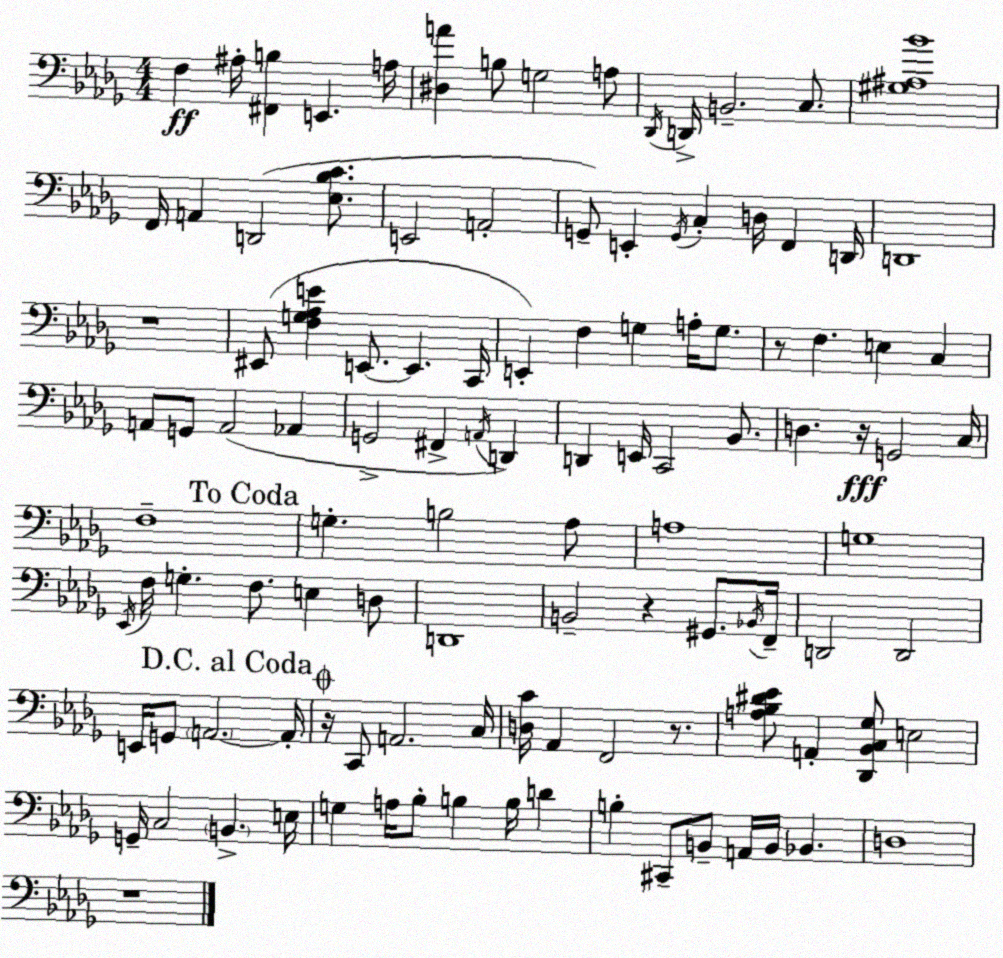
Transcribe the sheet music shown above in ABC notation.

X:1
T:
M:4/4
L:1/8
K:Bbm clef=bass
!ff!F,2 .^A,/2 [^F,,=B,]2 =E,,3 =A,/2 | [^D,=A]2 =B, =G,4 =A, | {/D,,/2} !accent!=D,,/2 !tenuto!=B,,6 C,3/2 | [^G,^A,B]8 |
F,,/2 =A,,2 (=D,,4 [E,B,C]3/2 | =E,,4 .=A,,4 | !tenuto!=G,,) .=E,,2 {/=G,,/2} .C,2 =D,/2 F,,2 =D,,/2 | =D,,8 |
z8 | (^E,, [F,=G,A,=E]2 =E,,3/2- =E,,3 C,,/2 | .=E,,2) F,2 =G,2 .=A,/2 =G,3/2 | z F,3 =E,2 C,2 |
=A,, =G,, (=A,,4 _A,,2 | !accent!=G,,4 !accent!^F,,2 {/=A,,/2} =D,,2) | =D,,2 =E,,/2 C,,4 B,,3/2 | =D,3 !fff!z/2 =G,,4 C,/2 |
!tenuto!F,8 "^To Coda"| .=G,3 =B,4 A, | =A,8 | =G,8 |
{/E,,/2} F,/2 .=G,3 F,3/2 =E,2 =D, | =D,,8 | !tenuto!=B,,4 z2 ^G,,3/2 {/_B,,/2} !tenuto!F,,/2 | =D,,4 =D,,4 |
=E,,/2 =G,, =A,,6- .=A,,/2 "^D.C. al Coda"| !coda!z/2 C,, =A,,6 C,/2 | [=D,C]/2 A,,2 F,,4 z3/2 | [=A,B,^DE] .=A,,2 [_D,,B,,C,G,] =E,4 |
!tenuto!=G,,/2 C,4 !accent!=B,,3 =E,/2 | =G,2 =A,/2 .B, =B,2 =B,/2 =D2 | .=B,2 !tenuto!^C,, !tenuto!=B,, =A,,/2 =B,,/2 _B,,3 | =D,8 |
z8 |]